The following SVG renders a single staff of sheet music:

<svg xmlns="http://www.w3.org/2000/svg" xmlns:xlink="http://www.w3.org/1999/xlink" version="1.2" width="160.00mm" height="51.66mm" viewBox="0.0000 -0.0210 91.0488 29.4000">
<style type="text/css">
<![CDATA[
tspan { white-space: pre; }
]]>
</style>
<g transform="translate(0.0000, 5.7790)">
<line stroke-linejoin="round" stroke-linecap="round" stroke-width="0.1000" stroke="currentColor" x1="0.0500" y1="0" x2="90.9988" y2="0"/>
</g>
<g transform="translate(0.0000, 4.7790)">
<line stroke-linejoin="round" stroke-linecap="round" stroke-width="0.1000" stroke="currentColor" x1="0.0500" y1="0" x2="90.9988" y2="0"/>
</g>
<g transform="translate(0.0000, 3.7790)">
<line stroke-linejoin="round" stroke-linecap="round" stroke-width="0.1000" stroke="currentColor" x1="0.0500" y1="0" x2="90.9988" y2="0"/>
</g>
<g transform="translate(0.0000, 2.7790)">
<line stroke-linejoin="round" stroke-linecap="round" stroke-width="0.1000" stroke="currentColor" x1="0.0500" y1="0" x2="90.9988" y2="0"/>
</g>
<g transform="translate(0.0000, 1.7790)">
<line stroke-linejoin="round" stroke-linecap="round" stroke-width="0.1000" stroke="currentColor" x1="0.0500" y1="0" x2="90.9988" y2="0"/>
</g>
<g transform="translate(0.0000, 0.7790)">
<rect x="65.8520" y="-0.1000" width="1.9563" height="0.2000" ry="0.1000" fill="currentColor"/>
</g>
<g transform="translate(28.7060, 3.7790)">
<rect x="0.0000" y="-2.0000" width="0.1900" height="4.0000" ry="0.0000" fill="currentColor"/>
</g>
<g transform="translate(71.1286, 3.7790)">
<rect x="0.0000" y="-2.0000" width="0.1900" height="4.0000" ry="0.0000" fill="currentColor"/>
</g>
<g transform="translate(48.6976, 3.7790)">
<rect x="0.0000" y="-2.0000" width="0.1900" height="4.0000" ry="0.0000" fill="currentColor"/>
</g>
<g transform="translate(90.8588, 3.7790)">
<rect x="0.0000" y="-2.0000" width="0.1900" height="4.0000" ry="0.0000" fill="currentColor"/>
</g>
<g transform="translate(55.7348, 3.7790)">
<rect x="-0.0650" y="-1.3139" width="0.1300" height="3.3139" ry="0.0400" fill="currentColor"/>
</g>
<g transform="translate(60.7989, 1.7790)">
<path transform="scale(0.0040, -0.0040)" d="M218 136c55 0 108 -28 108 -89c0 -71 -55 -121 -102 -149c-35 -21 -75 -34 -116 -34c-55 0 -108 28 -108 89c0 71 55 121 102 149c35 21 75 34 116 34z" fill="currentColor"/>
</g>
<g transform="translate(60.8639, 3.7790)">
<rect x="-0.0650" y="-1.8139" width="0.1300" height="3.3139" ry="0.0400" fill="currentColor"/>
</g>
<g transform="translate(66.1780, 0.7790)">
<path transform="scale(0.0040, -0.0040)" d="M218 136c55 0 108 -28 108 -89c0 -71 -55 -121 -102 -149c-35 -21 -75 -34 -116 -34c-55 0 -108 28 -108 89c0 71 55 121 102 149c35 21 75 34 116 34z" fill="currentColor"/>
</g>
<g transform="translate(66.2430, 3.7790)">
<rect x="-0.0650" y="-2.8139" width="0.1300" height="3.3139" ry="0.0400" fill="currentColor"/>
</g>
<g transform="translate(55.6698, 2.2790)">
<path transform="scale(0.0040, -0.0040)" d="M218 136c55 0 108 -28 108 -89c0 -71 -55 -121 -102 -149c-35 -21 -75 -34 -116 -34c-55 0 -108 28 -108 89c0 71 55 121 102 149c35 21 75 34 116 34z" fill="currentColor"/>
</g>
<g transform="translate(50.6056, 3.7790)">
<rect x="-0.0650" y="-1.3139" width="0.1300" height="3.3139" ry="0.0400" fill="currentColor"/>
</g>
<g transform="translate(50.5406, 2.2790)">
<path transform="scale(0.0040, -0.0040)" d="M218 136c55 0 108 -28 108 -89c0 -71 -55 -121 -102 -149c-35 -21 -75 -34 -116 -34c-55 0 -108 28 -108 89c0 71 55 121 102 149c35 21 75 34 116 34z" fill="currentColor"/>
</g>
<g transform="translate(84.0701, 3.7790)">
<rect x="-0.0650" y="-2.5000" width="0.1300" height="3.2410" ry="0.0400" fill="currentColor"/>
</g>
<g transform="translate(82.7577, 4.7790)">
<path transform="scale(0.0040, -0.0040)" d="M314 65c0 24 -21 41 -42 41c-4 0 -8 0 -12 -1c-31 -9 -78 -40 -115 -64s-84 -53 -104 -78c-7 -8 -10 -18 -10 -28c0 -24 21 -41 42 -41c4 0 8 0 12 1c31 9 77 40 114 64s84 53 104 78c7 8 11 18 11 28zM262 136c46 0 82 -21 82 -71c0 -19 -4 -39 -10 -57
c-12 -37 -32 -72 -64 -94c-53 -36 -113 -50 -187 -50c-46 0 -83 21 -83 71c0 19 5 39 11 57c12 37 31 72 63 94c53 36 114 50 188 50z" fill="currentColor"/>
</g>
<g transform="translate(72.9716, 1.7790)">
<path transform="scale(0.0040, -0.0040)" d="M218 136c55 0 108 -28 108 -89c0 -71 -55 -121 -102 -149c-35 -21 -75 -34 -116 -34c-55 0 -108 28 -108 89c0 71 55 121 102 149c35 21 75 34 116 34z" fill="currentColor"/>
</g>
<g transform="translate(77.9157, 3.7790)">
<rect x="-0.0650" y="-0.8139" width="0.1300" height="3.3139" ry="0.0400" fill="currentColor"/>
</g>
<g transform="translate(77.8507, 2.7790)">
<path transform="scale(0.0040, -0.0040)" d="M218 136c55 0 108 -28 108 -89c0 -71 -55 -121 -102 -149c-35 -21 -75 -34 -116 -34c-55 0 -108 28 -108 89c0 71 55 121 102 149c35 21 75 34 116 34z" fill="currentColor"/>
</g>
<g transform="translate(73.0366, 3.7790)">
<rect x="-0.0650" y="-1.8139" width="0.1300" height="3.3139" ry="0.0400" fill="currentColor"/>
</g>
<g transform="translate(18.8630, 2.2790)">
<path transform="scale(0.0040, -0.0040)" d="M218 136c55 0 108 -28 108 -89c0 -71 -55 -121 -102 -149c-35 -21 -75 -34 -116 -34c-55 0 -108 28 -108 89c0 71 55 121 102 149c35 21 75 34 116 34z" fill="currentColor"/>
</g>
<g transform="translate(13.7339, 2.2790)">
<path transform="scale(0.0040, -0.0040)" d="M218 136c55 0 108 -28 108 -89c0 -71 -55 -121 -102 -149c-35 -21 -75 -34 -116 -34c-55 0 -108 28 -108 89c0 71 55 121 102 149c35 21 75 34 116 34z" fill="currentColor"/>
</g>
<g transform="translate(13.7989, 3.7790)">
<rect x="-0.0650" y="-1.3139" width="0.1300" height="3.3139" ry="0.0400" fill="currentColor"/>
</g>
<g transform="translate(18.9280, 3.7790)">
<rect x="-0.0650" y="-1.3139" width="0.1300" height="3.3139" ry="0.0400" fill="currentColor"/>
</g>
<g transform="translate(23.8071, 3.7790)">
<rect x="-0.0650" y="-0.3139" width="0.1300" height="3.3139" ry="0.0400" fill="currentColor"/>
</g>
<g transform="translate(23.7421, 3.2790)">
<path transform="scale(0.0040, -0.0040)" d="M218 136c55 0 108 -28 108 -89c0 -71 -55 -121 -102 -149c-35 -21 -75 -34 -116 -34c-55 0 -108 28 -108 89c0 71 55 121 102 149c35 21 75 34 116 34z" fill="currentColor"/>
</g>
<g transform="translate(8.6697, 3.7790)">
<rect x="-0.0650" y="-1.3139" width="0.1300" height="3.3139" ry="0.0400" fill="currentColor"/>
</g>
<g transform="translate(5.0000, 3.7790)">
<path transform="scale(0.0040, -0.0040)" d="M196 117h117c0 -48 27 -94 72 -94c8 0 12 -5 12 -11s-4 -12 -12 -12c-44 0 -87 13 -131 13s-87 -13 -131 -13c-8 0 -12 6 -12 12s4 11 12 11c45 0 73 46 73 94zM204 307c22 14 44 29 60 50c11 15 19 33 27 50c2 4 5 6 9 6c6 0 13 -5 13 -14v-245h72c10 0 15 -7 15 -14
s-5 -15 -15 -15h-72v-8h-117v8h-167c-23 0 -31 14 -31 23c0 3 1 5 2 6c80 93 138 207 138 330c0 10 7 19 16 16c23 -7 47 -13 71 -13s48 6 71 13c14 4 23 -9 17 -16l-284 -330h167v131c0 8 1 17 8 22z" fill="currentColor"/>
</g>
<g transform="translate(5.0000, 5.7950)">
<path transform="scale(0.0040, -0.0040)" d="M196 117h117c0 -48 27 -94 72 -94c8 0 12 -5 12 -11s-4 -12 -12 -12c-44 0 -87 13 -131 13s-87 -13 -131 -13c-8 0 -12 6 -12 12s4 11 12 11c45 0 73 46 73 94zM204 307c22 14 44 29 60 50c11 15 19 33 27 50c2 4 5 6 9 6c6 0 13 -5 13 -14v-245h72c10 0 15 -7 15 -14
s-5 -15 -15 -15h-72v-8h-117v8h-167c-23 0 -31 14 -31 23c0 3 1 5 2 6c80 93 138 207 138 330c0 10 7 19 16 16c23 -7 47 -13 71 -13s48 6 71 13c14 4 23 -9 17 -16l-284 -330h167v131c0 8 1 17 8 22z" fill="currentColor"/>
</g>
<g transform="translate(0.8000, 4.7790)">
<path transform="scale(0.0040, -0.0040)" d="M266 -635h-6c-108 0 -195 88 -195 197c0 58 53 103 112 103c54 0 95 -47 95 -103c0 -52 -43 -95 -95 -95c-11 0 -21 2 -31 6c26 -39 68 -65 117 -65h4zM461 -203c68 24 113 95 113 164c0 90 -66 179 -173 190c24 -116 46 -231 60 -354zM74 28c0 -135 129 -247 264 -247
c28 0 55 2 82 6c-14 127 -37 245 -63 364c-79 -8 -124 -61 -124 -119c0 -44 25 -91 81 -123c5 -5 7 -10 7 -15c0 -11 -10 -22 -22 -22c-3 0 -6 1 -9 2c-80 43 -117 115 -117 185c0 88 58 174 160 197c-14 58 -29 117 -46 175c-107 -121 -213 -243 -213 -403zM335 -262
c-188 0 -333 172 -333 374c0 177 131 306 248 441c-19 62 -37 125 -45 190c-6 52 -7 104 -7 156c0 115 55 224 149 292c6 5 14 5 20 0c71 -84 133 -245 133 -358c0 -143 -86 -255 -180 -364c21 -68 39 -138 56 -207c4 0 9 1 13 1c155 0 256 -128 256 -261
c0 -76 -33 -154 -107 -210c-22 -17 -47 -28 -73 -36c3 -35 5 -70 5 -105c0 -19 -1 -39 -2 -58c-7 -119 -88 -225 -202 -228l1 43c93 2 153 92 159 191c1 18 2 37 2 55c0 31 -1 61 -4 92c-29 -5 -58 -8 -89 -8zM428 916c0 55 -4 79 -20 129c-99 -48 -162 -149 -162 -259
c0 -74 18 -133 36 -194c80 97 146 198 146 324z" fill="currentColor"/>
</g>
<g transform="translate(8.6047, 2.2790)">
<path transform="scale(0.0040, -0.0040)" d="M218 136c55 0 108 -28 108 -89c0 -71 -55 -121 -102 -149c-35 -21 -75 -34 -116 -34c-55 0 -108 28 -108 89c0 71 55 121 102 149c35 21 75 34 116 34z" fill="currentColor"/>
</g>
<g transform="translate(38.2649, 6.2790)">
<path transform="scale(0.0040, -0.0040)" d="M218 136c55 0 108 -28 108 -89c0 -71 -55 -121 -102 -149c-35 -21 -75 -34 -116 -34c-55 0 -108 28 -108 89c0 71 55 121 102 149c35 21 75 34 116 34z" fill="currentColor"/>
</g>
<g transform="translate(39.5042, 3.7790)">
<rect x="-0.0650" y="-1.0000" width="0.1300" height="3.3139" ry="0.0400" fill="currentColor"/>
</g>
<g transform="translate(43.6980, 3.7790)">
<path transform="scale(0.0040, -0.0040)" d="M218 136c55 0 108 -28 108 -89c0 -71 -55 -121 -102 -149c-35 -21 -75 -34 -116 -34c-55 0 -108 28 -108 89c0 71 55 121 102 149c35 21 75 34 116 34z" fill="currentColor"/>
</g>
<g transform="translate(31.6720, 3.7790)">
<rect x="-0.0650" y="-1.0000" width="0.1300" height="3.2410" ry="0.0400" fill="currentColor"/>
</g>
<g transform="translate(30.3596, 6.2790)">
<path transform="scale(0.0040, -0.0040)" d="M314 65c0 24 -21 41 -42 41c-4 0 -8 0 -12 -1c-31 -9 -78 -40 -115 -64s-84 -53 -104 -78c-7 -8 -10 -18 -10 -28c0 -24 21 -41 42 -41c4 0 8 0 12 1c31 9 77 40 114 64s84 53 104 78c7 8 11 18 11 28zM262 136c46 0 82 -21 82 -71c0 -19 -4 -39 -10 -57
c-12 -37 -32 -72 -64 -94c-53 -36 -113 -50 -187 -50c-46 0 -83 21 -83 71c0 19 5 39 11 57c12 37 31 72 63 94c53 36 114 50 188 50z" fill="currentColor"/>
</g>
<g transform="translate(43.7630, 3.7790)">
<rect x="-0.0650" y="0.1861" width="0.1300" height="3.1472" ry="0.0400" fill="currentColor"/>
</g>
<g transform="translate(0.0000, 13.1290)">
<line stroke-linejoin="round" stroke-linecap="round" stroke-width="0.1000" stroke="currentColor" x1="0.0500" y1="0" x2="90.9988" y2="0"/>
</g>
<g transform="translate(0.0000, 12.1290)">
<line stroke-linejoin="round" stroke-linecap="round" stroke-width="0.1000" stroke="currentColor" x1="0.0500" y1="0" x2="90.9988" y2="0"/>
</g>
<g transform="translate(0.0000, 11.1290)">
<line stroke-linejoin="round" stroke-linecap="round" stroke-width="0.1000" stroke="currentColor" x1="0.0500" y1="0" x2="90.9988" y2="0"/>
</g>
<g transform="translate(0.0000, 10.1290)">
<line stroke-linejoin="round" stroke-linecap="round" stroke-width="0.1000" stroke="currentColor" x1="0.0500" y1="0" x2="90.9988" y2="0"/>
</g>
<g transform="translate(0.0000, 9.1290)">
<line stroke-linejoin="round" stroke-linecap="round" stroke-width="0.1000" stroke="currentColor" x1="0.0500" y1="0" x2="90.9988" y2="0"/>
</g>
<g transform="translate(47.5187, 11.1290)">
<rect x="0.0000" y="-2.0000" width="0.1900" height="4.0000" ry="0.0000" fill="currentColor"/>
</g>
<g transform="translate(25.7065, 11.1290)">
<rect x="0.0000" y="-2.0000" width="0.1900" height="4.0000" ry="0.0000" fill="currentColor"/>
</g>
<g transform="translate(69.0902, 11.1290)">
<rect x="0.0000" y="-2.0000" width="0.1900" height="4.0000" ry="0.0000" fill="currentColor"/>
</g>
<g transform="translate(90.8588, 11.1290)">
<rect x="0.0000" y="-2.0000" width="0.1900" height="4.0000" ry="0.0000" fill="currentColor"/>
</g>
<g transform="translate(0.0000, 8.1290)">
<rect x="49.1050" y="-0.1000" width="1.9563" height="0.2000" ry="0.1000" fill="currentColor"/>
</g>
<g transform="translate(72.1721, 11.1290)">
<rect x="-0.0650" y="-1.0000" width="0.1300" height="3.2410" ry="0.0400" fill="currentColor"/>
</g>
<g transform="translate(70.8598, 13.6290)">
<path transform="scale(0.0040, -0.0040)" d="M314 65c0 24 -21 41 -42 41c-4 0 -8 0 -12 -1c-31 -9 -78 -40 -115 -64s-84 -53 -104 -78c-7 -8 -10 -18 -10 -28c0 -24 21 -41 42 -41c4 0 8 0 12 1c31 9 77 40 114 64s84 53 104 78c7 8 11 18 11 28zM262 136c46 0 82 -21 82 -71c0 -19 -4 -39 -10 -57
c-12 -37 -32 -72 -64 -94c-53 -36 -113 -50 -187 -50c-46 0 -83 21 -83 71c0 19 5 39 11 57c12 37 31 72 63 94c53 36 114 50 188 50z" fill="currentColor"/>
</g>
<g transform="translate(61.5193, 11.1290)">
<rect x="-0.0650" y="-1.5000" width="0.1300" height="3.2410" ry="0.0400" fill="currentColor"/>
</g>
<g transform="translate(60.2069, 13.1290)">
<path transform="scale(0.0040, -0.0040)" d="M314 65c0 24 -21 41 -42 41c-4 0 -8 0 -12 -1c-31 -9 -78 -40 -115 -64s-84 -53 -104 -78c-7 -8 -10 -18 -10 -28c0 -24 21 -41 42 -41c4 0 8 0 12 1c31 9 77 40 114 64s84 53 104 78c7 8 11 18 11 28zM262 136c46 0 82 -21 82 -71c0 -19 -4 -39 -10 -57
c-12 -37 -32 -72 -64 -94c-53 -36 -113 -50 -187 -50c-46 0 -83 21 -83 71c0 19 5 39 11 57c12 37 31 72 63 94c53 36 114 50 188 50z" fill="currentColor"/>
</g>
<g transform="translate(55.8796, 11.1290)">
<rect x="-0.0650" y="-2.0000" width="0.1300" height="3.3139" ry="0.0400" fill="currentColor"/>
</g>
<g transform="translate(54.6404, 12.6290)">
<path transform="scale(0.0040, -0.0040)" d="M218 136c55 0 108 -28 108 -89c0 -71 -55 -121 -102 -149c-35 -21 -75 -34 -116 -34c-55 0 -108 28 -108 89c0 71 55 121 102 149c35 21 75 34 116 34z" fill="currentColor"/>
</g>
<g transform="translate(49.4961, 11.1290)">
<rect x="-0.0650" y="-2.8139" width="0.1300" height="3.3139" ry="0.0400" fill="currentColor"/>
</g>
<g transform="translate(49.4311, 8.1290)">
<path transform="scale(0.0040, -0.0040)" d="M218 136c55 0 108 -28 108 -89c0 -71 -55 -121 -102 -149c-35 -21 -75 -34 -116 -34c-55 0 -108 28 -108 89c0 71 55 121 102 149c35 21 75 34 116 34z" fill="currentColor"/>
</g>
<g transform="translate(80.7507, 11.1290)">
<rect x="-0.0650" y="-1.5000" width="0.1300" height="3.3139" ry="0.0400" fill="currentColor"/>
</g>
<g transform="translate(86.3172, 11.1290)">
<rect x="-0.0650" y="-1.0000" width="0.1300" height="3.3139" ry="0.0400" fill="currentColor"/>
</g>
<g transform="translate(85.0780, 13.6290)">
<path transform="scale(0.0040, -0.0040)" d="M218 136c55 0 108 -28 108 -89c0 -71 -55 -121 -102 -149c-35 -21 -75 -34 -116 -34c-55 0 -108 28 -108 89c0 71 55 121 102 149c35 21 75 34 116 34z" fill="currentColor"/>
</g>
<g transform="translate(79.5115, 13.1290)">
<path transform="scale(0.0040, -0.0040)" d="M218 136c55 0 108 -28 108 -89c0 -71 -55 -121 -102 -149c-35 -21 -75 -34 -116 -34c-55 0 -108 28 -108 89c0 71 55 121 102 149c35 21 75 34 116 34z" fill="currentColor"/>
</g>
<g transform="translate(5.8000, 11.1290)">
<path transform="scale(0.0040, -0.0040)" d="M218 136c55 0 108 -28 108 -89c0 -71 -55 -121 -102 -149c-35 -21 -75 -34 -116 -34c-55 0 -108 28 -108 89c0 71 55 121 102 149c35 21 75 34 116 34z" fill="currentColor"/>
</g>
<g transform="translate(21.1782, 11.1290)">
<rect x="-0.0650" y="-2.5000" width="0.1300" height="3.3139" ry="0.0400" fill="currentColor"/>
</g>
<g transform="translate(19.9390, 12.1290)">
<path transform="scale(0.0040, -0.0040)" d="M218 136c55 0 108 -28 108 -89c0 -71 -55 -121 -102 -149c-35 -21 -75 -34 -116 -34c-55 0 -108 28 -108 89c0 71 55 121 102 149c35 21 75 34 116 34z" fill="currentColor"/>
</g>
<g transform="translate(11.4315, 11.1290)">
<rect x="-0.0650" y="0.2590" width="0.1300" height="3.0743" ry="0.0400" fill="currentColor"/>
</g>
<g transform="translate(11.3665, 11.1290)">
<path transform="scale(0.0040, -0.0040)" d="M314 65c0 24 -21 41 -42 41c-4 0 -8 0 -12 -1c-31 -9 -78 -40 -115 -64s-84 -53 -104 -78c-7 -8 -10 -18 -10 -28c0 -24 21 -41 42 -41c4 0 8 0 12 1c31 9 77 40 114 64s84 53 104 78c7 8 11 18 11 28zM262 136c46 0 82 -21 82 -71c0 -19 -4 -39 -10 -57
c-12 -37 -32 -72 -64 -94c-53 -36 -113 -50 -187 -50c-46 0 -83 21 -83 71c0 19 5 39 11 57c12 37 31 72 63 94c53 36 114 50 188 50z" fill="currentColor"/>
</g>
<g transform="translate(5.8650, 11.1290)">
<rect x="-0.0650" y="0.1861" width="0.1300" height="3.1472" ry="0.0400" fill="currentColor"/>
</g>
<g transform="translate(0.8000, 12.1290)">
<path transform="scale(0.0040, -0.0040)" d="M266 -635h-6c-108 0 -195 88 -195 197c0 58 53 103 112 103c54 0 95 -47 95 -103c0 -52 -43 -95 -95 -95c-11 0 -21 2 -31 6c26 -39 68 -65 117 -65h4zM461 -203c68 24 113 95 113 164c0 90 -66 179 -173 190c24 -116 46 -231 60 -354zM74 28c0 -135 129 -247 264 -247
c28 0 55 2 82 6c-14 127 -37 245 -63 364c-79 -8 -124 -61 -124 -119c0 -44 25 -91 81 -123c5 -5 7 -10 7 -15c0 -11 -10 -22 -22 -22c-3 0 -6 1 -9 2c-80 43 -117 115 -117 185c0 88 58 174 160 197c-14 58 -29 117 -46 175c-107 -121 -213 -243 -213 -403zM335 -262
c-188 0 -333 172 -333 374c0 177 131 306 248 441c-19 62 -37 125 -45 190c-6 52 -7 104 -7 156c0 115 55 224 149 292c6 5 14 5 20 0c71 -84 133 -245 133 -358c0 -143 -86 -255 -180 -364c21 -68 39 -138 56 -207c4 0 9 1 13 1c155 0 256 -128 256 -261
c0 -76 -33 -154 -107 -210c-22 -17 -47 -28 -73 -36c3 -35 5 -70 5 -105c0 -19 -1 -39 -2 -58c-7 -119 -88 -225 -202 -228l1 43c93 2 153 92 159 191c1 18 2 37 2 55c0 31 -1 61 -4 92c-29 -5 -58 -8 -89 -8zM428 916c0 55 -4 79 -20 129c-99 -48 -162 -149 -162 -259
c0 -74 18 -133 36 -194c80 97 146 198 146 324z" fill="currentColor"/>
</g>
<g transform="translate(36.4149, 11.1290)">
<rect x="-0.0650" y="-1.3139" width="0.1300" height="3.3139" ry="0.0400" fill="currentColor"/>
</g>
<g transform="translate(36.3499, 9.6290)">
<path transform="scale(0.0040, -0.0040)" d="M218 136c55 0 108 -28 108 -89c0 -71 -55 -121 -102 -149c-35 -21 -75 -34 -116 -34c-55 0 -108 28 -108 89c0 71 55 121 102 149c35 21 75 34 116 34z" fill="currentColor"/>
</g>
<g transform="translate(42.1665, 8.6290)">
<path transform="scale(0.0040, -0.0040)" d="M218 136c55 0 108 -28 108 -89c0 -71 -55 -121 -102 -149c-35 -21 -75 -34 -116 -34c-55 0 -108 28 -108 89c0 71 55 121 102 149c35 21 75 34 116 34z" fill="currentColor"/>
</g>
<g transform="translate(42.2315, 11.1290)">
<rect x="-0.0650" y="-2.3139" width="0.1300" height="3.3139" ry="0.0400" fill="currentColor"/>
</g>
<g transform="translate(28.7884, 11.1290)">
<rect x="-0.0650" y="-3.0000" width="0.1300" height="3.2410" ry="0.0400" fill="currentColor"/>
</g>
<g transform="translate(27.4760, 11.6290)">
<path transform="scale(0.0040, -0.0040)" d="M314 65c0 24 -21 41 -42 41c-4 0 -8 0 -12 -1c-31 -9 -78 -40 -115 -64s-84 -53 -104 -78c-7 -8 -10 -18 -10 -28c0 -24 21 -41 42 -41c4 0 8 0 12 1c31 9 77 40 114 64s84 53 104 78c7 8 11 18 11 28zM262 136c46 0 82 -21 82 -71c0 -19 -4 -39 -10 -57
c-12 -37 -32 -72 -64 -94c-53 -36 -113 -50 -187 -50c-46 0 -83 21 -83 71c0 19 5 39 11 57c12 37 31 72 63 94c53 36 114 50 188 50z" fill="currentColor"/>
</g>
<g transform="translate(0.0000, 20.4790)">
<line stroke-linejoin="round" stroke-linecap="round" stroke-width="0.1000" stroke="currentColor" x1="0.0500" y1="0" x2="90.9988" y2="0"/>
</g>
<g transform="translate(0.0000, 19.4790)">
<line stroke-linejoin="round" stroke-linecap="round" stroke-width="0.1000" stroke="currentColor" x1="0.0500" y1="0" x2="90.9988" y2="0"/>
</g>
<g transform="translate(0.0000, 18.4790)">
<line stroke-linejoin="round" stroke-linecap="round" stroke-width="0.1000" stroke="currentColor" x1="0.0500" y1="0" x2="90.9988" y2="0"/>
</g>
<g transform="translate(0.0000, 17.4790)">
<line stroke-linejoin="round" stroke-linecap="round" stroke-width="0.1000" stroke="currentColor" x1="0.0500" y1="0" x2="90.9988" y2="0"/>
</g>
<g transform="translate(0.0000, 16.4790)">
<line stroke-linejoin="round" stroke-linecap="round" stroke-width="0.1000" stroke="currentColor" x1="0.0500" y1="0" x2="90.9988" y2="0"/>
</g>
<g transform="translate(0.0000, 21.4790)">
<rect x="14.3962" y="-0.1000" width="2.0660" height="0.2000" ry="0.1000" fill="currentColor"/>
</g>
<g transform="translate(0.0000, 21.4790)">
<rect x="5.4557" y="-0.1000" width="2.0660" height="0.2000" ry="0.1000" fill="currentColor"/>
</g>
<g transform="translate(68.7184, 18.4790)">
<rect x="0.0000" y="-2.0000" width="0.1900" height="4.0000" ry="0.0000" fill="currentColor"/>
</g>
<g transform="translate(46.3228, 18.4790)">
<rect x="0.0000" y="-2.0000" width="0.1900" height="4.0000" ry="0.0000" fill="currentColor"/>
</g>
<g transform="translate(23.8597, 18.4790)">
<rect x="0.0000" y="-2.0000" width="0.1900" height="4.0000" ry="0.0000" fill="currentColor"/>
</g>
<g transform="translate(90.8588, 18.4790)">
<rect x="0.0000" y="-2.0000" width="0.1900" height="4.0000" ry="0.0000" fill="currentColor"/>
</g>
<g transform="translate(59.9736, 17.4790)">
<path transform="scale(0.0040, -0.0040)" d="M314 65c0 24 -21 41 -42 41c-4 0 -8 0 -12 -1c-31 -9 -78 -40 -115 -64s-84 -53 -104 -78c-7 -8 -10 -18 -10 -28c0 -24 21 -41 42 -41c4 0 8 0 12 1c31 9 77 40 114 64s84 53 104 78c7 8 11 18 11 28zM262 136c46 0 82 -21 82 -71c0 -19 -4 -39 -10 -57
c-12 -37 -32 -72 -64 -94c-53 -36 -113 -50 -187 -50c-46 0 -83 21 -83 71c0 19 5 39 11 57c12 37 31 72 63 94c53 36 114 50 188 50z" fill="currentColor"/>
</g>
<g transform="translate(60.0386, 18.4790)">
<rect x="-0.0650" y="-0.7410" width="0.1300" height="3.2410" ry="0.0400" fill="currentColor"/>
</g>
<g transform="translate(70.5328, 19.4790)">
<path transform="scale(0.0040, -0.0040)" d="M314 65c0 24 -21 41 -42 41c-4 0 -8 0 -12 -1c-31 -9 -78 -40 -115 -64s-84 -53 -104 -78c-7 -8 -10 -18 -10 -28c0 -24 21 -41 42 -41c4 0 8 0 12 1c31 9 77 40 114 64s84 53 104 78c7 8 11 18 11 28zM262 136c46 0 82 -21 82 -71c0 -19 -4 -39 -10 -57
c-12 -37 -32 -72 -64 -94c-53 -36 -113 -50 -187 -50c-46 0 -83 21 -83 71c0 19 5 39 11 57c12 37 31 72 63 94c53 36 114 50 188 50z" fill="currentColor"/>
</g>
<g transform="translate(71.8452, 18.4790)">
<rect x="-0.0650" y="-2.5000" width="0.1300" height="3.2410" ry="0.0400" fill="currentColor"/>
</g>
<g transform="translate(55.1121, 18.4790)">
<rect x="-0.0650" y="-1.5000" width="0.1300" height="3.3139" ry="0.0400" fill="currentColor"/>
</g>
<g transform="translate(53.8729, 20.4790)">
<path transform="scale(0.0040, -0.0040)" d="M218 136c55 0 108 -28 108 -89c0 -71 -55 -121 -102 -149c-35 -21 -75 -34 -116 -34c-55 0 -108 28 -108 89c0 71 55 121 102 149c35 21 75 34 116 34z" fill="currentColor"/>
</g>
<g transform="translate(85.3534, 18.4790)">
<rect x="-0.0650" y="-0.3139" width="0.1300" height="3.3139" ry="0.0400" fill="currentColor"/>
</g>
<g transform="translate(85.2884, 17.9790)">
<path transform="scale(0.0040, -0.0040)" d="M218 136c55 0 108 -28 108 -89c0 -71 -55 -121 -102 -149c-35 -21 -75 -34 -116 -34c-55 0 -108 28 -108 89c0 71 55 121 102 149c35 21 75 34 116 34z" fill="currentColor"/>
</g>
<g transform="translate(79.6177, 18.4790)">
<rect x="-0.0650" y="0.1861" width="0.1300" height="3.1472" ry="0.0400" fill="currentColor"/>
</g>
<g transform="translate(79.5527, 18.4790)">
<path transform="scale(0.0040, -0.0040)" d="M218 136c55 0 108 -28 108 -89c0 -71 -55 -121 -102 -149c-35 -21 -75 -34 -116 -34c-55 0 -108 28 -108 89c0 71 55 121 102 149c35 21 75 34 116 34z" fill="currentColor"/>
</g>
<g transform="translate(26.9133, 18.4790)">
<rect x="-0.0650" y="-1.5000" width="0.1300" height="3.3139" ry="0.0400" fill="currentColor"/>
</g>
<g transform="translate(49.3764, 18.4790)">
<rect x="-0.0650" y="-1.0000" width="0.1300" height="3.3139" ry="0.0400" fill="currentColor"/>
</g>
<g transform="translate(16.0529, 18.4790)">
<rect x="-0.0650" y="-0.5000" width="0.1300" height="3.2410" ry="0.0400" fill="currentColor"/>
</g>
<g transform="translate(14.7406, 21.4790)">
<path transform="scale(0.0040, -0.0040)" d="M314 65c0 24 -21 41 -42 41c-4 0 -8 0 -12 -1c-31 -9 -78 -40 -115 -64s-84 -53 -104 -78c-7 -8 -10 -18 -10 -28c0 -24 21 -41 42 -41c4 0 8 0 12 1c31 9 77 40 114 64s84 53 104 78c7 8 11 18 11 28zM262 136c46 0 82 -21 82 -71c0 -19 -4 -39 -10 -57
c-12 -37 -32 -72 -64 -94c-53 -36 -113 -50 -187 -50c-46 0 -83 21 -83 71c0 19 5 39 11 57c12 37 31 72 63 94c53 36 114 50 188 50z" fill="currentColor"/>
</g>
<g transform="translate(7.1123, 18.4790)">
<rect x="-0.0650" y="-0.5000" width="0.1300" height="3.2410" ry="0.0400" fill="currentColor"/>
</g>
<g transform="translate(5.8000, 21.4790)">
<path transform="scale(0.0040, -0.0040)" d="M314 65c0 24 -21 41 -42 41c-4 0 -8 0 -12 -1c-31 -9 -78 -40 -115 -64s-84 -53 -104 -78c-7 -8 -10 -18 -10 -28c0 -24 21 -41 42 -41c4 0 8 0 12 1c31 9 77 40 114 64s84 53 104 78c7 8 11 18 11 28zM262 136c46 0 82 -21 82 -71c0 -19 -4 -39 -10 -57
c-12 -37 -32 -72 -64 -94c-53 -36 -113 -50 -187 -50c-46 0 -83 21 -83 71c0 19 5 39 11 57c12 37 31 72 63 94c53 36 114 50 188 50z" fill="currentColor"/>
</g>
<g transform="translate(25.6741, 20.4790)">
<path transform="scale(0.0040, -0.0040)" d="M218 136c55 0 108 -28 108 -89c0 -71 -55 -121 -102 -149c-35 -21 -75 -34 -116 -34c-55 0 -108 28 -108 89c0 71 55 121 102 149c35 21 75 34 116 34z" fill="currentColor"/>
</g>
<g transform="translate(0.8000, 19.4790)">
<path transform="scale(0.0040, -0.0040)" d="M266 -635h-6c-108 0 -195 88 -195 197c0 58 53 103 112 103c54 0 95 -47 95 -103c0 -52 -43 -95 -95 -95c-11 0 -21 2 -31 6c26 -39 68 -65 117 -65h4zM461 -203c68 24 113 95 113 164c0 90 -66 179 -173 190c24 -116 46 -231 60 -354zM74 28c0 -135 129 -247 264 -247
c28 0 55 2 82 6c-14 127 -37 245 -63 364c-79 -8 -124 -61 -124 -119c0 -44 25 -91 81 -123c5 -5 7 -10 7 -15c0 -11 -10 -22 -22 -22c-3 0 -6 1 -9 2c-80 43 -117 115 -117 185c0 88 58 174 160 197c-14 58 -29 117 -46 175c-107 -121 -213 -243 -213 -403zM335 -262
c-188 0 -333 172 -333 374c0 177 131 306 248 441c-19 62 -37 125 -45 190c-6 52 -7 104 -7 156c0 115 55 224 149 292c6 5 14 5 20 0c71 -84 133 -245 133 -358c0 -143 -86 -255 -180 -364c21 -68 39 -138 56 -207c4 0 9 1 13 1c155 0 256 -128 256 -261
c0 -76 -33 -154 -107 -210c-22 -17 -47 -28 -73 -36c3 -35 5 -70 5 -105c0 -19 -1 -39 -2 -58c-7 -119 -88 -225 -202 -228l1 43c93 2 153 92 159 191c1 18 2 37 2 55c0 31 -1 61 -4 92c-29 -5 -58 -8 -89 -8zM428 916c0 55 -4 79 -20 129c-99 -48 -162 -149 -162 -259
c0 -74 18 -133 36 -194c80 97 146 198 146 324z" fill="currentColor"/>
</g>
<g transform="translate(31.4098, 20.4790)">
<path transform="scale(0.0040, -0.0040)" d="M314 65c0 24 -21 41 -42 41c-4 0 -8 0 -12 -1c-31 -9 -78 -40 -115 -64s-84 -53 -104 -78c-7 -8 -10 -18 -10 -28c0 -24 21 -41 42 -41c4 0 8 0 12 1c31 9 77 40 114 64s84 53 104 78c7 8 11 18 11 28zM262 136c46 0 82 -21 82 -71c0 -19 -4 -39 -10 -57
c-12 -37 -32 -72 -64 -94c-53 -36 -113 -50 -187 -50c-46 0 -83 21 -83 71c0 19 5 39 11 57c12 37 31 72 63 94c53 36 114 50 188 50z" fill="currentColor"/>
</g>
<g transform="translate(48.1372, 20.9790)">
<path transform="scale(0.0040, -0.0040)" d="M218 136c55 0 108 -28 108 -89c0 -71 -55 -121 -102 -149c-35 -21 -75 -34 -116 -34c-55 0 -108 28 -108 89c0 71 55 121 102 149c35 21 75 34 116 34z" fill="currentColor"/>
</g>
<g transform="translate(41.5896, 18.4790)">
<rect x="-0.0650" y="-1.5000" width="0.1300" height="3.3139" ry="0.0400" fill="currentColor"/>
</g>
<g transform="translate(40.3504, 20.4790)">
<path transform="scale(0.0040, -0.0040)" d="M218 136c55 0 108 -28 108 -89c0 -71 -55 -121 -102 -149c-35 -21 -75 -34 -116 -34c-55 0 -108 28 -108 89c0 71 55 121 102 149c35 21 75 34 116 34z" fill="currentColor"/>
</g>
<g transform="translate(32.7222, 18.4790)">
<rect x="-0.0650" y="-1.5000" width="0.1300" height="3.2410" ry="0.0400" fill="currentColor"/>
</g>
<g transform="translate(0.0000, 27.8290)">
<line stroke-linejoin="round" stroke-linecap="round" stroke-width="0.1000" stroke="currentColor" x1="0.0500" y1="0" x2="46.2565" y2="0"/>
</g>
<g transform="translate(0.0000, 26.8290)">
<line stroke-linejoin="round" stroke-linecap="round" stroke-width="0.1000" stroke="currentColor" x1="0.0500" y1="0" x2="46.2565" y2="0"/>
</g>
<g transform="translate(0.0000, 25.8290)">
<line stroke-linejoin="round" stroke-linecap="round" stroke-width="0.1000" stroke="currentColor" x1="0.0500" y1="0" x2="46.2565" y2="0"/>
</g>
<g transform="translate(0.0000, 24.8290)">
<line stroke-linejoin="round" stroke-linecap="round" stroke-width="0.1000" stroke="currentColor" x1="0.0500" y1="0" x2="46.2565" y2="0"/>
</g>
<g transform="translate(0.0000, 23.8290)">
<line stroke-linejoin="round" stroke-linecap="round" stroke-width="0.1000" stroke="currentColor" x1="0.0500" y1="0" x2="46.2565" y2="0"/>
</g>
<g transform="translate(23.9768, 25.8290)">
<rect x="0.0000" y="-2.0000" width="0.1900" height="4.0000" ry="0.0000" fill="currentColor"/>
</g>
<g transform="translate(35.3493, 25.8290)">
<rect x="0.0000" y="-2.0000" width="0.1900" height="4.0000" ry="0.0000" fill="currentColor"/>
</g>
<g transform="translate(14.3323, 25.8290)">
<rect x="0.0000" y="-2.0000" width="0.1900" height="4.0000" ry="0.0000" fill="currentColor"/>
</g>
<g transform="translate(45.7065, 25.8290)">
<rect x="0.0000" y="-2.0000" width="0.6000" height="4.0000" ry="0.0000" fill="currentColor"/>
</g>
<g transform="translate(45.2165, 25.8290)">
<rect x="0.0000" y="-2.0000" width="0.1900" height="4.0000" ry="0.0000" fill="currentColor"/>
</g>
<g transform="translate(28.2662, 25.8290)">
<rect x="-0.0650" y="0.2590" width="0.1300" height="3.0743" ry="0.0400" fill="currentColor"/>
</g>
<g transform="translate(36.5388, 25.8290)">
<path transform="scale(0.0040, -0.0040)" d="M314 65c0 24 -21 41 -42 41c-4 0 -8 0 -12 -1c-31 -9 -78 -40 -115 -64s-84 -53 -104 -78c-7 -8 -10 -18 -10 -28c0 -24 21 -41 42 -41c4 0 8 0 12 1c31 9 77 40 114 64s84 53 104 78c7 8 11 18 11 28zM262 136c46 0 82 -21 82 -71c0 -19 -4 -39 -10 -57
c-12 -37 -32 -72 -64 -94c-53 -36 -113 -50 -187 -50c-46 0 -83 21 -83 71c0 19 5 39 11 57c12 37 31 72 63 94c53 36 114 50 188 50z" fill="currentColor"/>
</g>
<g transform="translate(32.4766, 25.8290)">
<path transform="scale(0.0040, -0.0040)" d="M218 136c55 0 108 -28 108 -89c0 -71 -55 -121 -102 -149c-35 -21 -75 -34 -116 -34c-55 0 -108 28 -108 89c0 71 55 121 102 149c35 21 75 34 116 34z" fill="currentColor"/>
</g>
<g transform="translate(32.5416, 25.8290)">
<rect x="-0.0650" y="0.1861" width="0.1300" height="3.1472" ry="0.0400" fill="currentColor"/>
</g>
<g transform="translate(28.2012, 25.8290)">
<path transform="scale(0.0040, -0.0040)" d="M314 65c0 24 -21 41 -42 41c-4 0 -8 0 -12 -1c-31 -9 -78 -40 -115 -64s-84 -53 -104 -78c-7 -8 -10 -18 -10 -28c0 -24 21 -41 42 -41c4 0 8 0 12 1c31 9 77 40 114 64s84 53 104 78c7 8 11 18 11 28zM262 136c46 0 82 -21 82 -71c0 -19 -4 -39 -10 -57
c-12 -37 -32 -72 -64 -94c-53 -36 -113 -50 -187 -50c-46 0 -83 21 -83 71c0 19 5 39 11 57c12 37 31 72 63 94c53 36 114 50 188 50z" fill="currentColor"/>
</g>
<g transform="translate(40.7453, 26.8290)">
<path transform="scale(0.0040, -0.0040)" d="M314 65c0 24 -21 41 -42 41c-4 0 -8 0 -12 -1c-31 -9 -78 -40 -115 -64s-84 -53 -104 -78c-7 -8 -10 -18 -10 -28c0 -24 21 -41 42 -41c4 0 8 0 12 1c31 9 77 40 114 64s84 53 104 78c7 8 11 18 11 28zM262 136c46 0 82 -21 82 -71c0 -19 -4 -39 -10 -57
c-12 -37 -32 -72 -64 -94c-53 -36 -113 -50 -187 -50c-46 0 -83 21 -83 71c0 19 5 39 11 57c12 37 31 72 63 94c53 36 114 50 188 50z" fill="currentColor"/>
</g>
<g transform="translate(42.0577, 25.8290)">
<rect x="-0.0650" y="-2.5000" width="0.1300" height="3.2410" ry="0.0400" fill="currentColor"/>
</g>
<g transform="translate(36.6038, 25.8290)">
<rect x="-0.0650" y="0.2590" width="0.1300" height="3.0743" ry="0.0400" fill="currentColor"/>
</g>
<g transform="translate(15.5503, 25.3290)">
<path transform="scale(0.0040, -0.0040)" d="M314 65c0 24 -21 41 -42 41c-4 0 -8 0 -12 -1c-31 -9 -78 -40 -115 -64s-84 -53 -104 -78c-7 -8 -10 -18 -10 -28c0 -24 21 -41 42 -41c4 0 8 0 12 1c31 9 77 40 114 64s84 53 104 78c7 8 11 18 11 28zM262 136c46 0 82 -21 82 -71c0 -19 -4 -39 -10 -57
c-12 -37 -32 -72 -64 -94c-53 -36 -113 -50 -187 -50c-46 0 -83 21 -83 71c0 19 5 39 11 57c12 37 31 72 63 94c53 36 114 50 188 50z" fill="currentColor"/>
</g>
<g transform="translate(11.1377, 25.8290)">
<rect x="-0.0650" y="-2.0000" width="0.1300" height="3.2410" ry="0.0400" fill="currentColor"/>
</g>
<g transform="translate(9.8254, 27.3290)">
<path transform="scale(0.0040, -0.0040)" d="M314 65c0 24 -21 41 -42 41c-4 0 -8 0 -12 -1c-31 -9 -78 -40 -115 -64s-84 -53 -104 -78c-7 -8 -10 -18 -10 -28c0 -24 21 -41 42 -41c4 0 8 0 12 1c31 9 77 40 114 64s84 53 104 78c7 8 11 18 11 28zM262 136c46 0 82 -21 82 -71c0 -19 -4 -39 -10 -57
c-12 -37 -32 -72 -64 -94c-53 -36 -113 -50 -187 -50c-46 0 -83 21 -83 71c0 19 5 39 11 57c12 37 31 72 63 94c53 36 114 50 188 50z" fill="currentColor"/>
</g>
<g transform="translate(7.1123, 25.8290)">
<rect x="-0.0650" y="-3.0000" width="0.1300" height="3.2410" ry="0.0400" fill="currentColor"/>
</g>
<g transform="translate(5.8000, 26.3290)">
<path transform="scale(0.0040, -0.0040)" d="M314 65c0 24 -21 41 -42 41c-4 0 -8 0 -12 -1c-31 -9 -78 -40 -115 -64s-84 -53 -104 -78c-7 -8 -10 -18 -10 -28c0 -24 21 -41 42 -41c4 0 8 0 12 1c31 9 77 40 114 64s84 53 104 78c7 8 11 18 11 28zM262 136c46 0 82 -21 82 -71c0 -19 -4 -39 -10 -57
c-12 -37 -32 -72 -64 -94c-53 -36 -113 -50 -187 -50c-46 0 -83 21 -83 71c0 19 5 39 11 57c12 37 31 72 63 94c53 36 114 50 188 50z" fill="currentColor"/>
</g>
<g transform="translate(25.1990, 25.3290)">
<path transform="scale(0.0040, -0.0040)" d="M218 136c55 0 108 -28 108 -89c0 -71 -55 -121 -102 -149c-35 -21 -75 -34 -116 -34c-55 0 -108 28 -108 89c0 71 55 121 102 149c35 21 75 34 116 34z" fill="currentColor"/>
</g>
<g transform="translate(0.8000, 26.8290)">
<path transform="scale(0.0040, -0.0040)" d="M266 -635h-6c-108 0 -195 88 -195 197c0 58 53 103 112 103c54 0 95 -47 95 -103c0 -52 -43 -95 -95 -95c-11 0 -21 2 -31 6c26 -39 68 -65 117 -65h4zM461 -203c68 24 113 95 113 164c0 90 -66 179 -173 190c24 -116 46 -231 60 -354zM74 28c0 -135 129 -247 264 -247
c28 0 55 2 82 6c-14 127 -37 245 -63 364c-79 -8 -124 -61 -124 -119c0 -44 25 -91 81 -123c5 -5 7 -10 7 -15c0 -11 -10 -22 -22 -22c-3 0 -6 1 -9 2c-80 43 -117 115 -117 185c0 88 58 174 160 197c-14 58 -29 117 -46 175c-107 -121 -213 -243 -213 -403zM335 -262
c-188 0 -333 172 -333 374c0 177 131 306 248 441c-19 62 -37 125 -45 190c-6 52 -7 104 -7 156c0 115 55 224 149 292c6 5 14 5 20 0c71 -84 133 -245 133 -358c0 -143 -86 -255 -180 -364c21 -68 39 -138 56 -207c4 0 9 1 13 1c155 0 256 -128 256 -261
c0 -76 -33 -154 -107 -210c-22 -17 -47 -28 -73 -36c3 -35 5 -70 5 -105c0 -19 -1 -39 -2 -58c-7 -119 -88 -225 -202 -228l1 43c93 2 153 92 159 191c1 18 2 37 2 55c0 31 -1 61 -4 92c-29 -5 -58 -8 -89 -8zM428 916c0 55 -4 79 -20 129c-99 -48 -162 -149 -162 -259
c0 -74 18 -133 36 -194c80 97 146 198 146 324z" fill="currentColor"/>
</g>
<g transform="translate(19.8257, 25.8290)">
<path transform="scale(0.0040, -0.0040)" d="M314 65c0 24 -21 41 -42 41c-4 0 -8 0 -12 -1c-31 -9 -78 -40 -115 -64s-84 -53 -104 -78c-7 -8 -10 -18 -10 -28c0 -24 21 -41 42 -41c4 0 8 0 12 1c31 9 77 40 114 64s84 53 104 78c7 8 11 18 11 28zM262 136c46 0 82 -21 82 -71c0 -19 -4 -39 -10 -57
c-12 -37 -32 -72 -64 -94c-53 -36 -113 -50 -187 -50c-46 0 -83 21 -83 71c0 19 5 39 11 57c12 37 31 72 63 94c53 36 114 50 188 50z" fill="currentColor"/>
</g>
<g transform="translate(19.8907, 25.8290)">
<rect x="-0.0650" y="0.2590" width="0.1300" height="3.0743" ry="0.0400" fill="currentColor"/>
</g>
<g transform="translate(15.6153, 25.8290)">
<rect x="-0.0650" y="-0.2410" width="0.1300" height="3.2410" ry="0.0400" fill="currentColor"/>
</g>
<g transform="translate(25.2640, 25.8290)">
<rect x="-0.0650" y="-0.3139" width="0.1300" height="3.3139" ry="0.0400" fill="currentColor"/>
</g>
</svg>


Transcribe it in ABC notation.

X:1
T:
M:4/4
L:1/8
K:C
e2 e2 e2 c2 | D4 D2 B2 | e2 e2 f2 a2 | f2 d2 G4 |
B2 B4 G2 | A4 e2 g2 | a2 F2 E4 | D4 E2 D2 |
C4 C4 | E2 E4 E2 | D2 E2 d4 | G4 B2 c2 |
A4 F4 | c4 B4 | c2 B4 B2 | B4 G4 |]